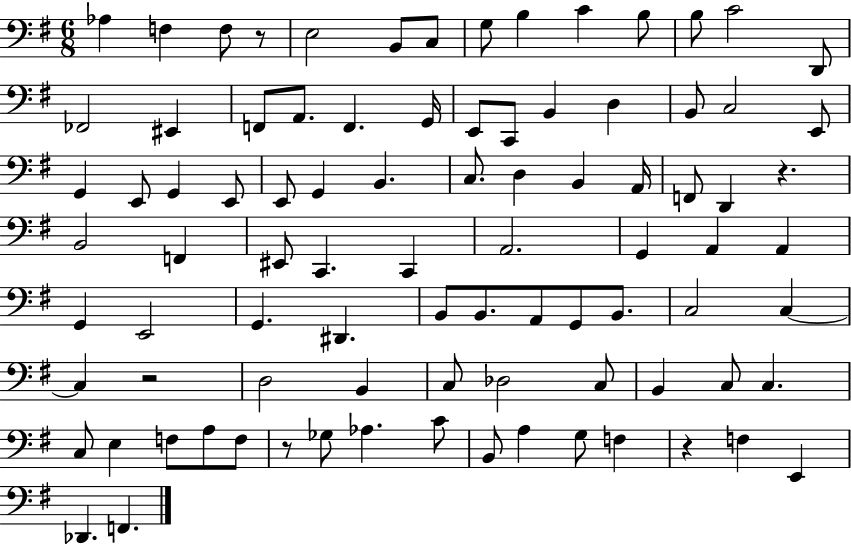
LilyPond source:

{
  \clef bass
  \numericTimeSignature
  \time 6/8
  \key g \major
  aes4 f4 f8 r8 | e2 b,8 c8 | g8 b4 c'4 b8 | b8 c'2 d,8 | \break fes,2 eis,4 | f,8 a,8. f,4. g,16 | e,8 c,8 b,4 d4 | b,8 c2 e,8 | \break g,4 e,8 g,4 e,8 | e,8 g,4 b,4. | c8. d4 b,4 a,16 | f,8 d,4 r4. | \break b,2 f,4 | eis,8 c,4. c,4 | a,2. | g,4 a,4 a,4 | \break g,4 e,2 | g,4. dis,4. | b,8 b,8. a,8 g,8 b,8. | c2 c4~ | \break c4 r2 | d2 b,4 | c8 des2 c8 | b,4 c8 c4. | \break c8 e4 f8 a8 f8 | r8 ges8 aes4. c'8 | b,8 a4 g8 f4 | r4 f4 e,4 | \break des,4. f,4. | \bar "|."
}